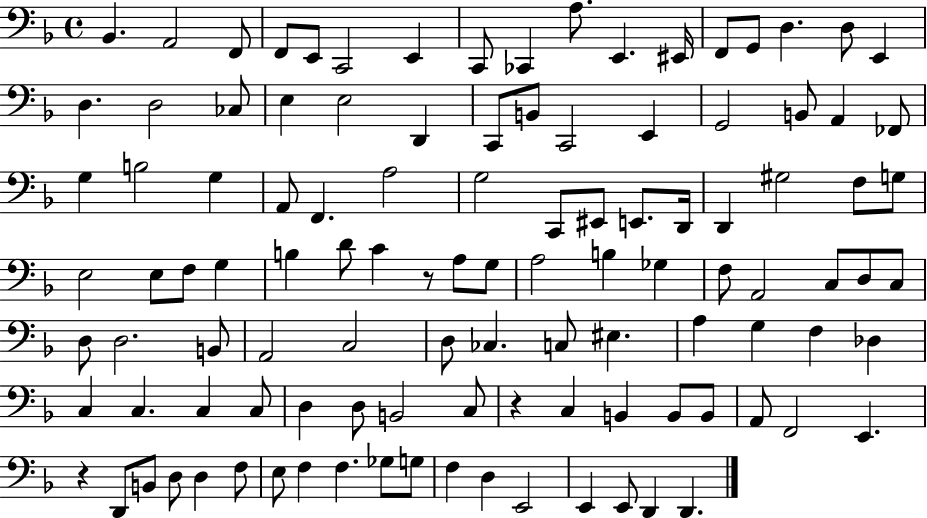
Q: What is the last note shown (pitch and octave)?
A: D2